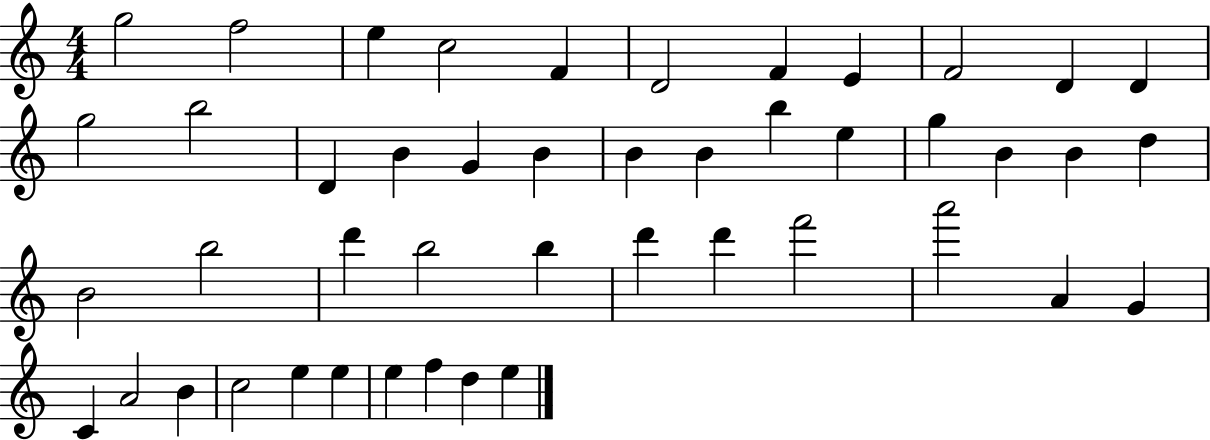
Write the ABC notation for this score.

X:1
T:
M:4/4
L:1/8
K:C
g4 f4 | e2 c4 F2 | D4 F2 E2 | F4 D2 D2 |
g4 b4 | D2 B2 G2 B2 | B2 B2 b2 e2 | g2 B2 B2 d2 |
B4 b4 | d'2 b4 b2 | d'2 d'2 f'4 | a'4 A2 G2 |
C2 A4 B2 | c4 e2 e2 | e2 f2 d2 e2 |]